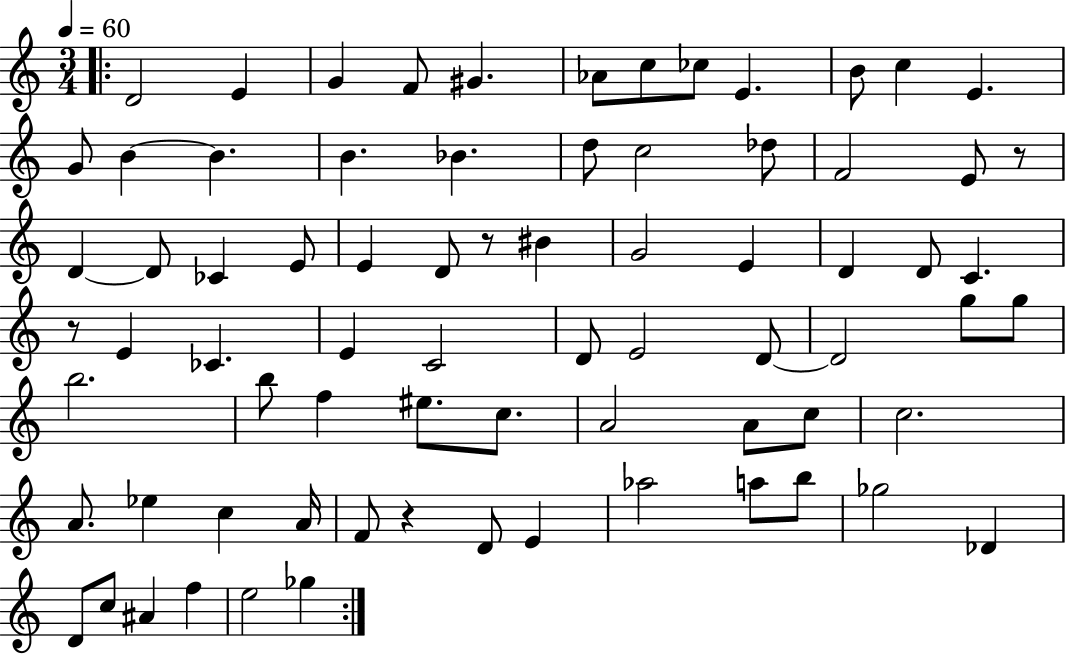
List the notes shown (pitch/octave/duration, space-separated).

D4/h E4/q G4/q F4/e G#4/q. Ab4/e C5/e Cb5/e E4/q. B4/e C5/q E4/q. G4/e B4/q B4/q. B4/q. Bb4/q. D5/e C5/h Db5/e F4/h E4/e R/e D4/q D4/e Cb4/q E4/e E4/q D4/e R/e B#4/q G4/h E4/q D4/q D4/e C4/q. R/e E4/q Cb4/q. E4/q C4/h D4/e E4/h D4/e D4/h G5/e G5/e B5/h. B5/e F5/q E#5/e. C5/e. A4/h A4/e C5/e C5/h. A4/e. Eb5/q C5/q A4/s F4/e R/q D4/e E4/q Ab5/h A5/e B5/e Gb5/h Db4/q D4/e C5/e A#4/q F5/q E5/h Gb5/q